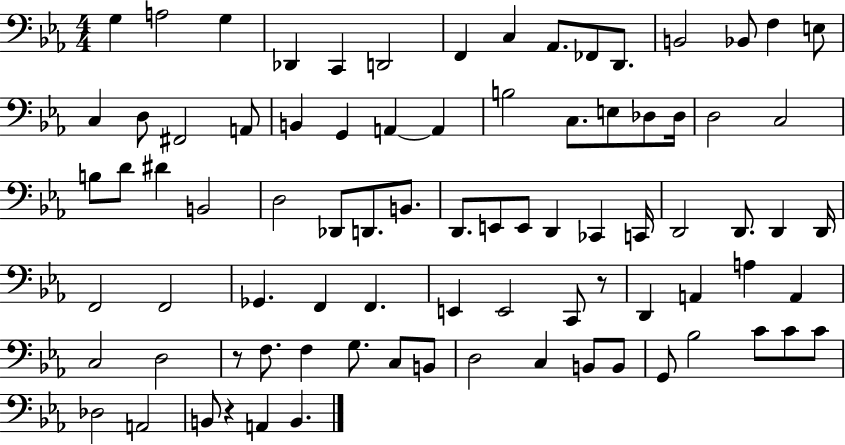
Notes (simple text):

G3/q A3/h G3/q Db2/q C2/q D2/h F2/q C3/q Ab2/e. Fb2/e D2/e. B2/h Bb2/e F3/q E3/e C3/q D3/e F#2/h A2/e B2/q G2/q A2/q A2/q B3/h C3/e. E3/e Db3/e Db3/s D3/h C3/h B3/e D4/e D#4/q B2/h D3/h Db2/e D2/e. B2/e. D2/e. E2/e E2/e D2/q Cb2/q C2/s D2/h D2/e. D2/q D2/s F2/h F2/h Gb2/q. F2/q F2/q. E2/q E2/h C2/e R/e D2/q A2/q A3/q A2/q C3/h D3/h R/e F3/e. F3/q G3/e. C3/e B2/e D3/h C3/q B2/e B2/e G2/e Bb3/h C4/e C4/e C4/e Db3/h A2/h B2/e R/q A2/q B2/q.